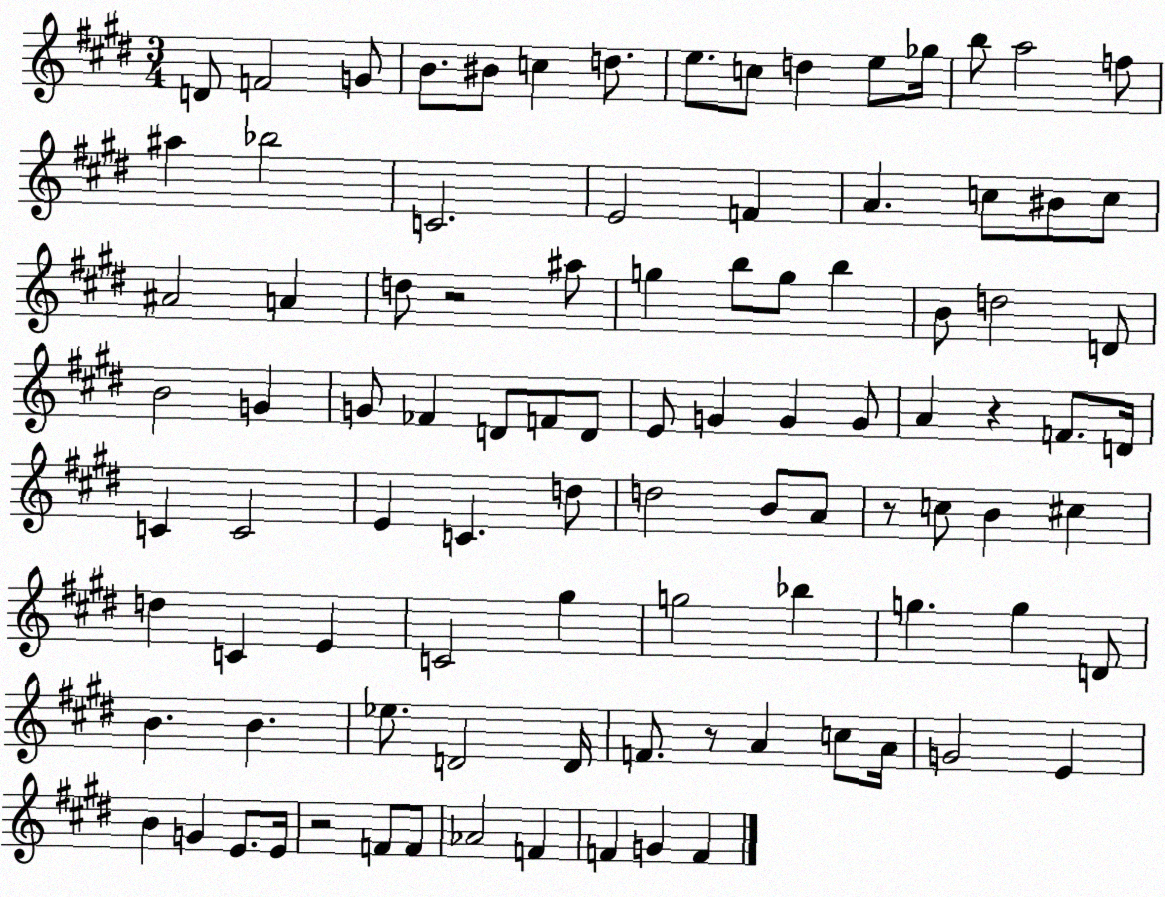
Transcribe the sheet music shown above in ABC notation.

X:1
T:
M:3/4
L:1/8
K:E
=D =F4 =G | B3/2 ^B =c2 =d3/2 | e3/2 =c =d2 e _g/2 | b a4 =f |
^a2 _b4 | =C6 | E4 =F2 | A3 =c ^B =c |
^A4 =A2 | =d z4 ^a | =g2 b =g b2 | B =d4 =D |
B4 =G2 | =G _F2 =D =F =D | E =G2 =G2 =G | A2 z2 =F3/2 =D/2 |
=C2 =C4 | E2 =C3 =d | =d4 B A | z =c B2 ^c2 |
=d2 =C2 E2 | =C4 g2 | =g4 _b2 | =g3 =g2 =D |
B3 B3 | _e3/2 =D4 =D/2 | =F3/2 z A2 =c A/2 | =G4 E2 |
B2 =G2 E3/2 E/2 | z4 =F =F | _A4 =F2 | =F2 =G2 =F2 |]